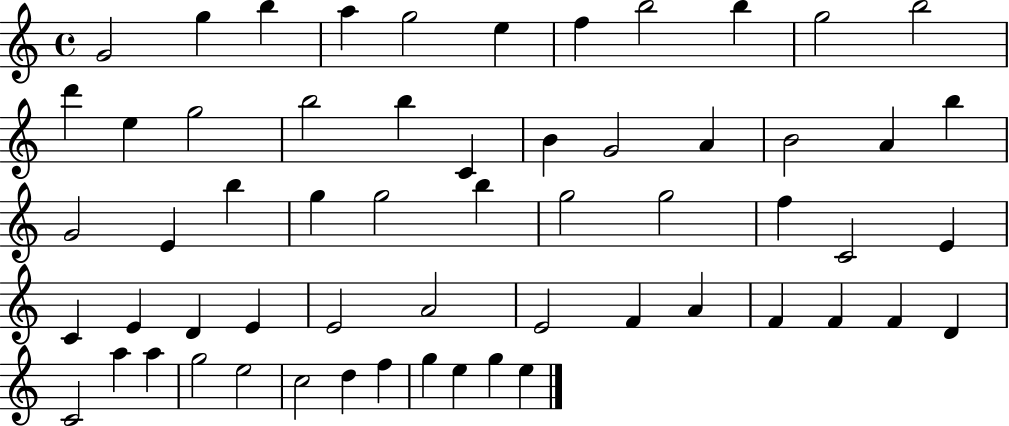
G4/h G5/q B5/q A5/q G5/h E5/q F5/q B5/h B5/q G5/h B5/h D6/q E5/q G5/h B5/h B5/q C4/q B4/q G4/h A4/q B4/h A4/q B5/q G4/h E4/q B5/q G5/q G5/h B5/q G5/h G5/h F5/q C4/h E4/q C4/q E4/q D4/q E4/q E4/h A4/h E4/h F4/q A4/q F4/q F4/q F4/q D4/q C4/h A5/q A5/q G5/h E5/h C5/h D5/q F5/q G5/q E5/q G5/q E5/q